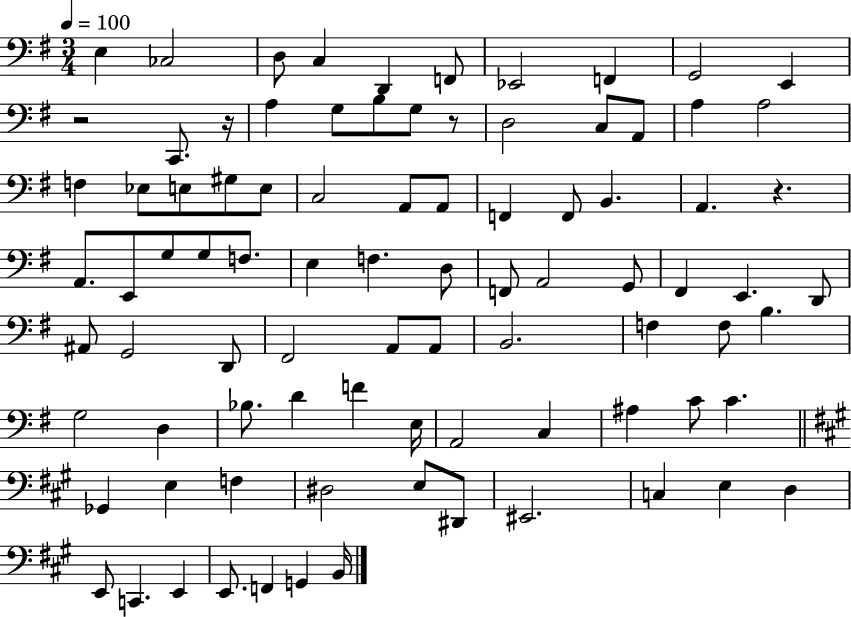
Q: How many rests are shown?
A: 4